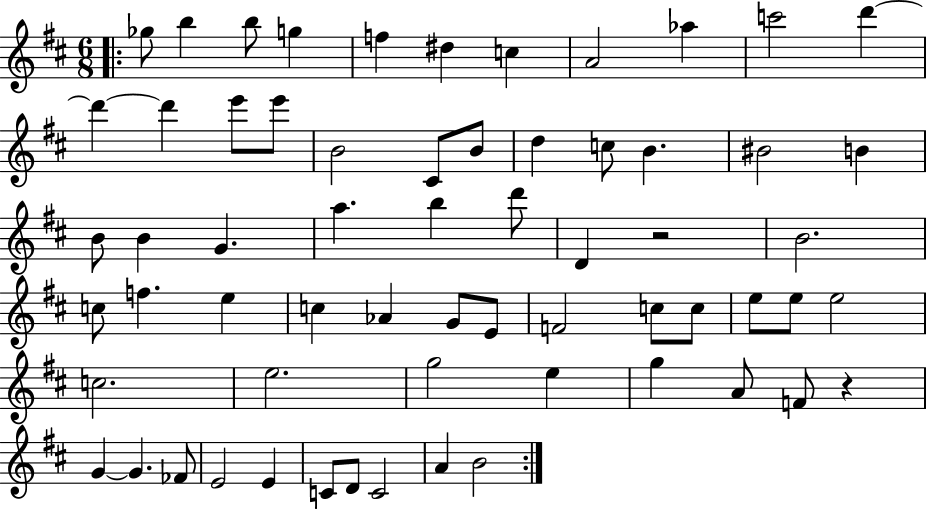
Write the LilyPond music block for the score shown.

{
  \clef treble
  \numericTimeSignature
  \time 6/8
  \key d \major
  \repeat volta 2 { \bar ".|:" ges''8 b''4 b''8 g''4 | f''4 dis''4 c''4 | a'2 aes''4 | c'''2 d'''4~ | \break d'''4~ d'''4 e'''8 e'''8 | b'2 cis'8 b'8 | d''4 c''8 b'4. | bis'2 b'4 | \break b'8 b'4 g'4. | a''4. b''4 d'''8 | d'4 r2 | b'2. | \break c''8 f''4. e''4 | c''4 aes'4 g'8 e'8 | f'2 c''8 c''8 | e''8 e''8 e''2 | \break c''2. | e''2. | g''2 e''4 | g''4 a'8 f'8 r4 | \break g'4~ g'4. fes'8 | e'2 e'4 | c'8 d'8 c'2 | a'4 b'2 | \break }
}